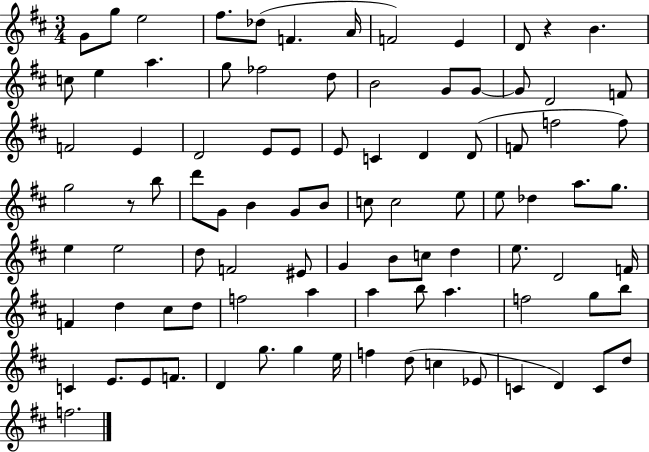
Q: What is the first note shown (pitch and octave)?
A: G4